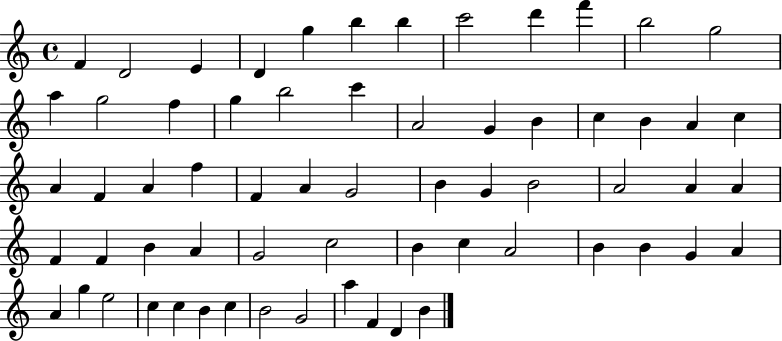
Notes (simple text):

F4/q D4/h E4/q D4/q G5/q B5/q B5/q C6/h D6/q F6/q B5/h G5/h A5/q G5/h F5/q G5/q B5/h C6/q A4/h G4/q B4/q C5/q B4/q A4/q C5/q A4/q F4/q A4/q F5/q F4/q A4/q G4/h B4/q G4/q B4/h A4/h A4/q A4/q F4/q F4/q B4/q A4/q G4/h C5/h B4/q C5/q A4/h B4/q B4/q G4/q A4/q A4/q G5/q E5/h C5/q C5/q B4/q C5/q B4/h G4/h A5/q F4/q D4/q B4/q